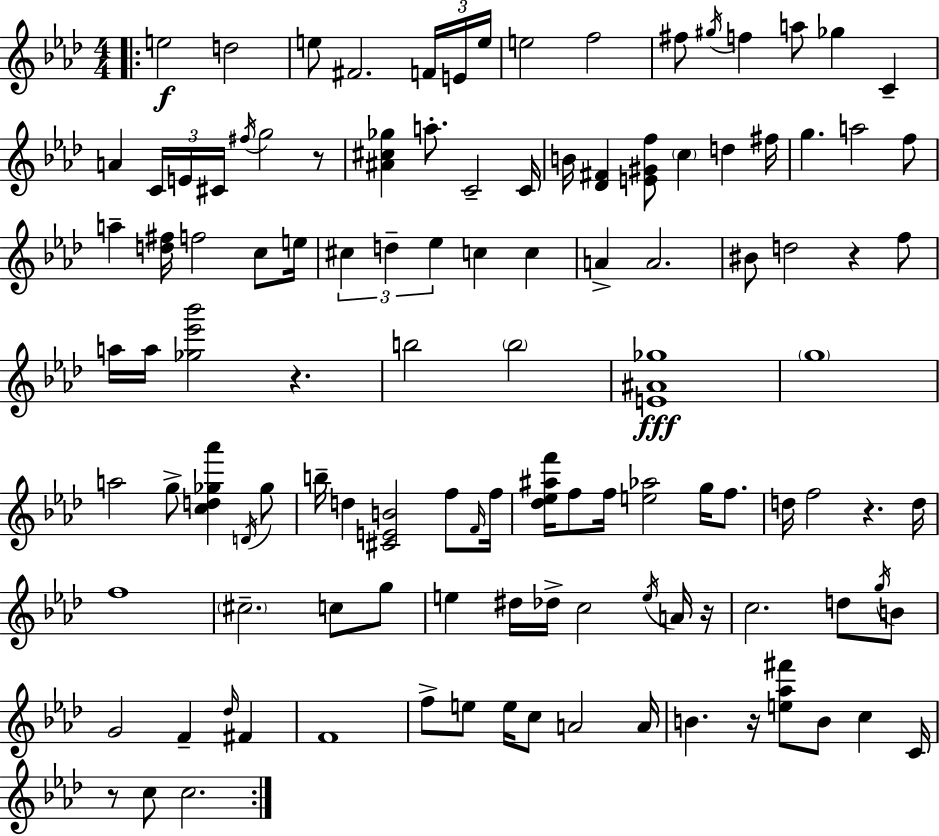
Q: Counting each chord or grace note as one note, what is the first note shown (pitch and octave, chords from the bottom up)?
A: E5